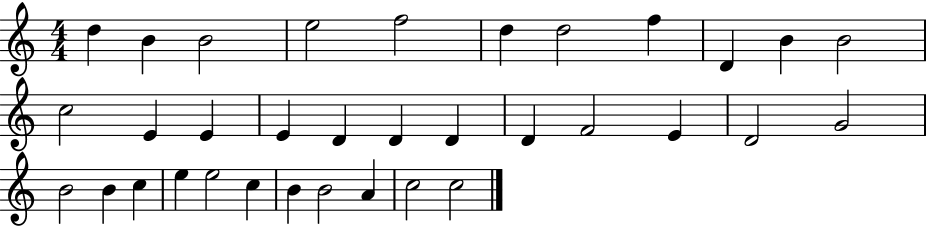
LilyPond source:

{
  \clef treble
  \numericTimeSignature
  \time 4/4
  \key c \major
  d''4 b'4 b'2 | e''2 f''2 | d''4 d''2 f''4 | d'4 b'4 b'2 | \break c''2 e'4 e'4 | e'4 d'4 d'4 d'4 | d'4 f'2 e'4 | d'2 g'2 | \break b'2 b'4 c''4 | e''4 e''2 c''4 | b'4 b'2 a'4 | c''2 c''2 | \break \bar "|."
}